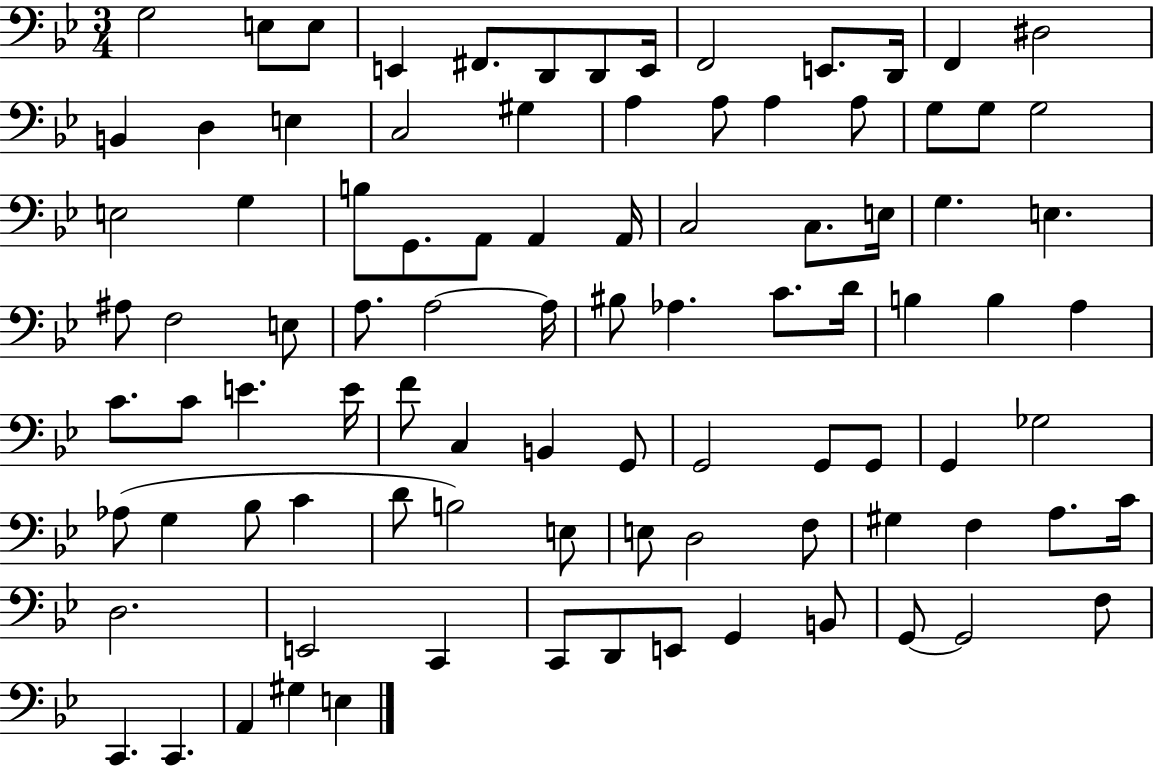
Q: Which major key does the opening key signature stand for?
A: Bb major